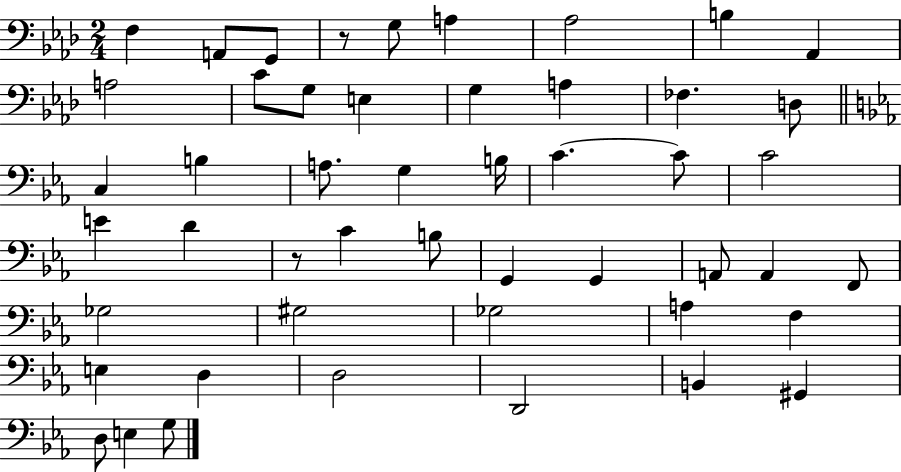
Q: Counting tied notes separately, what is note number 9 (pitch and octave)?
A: A3